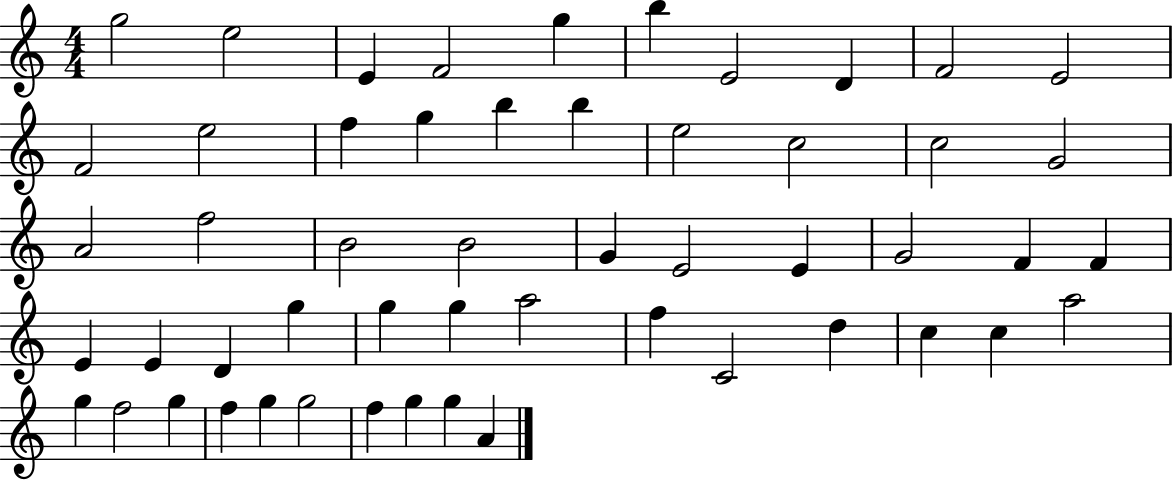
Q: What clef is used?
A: treble